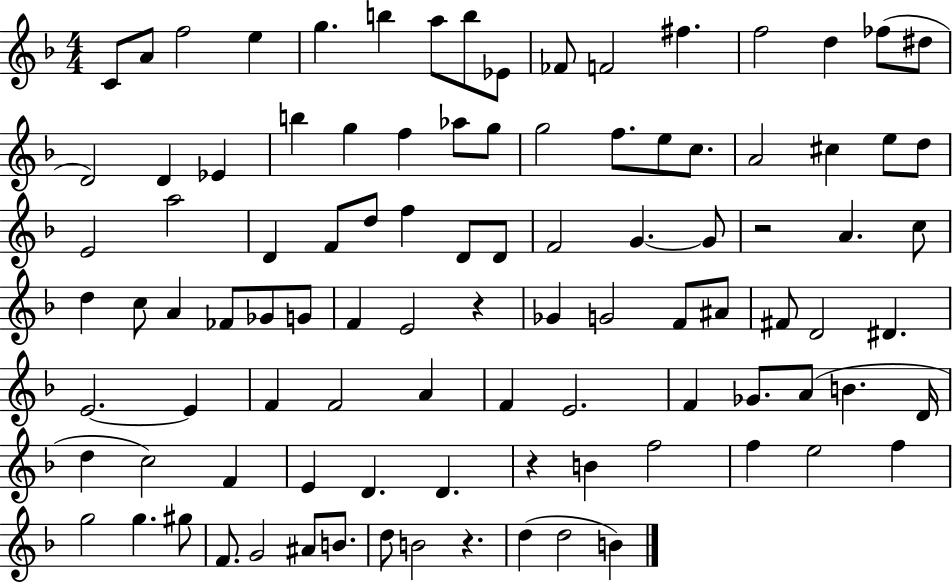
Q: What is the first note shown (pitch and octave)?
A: C4